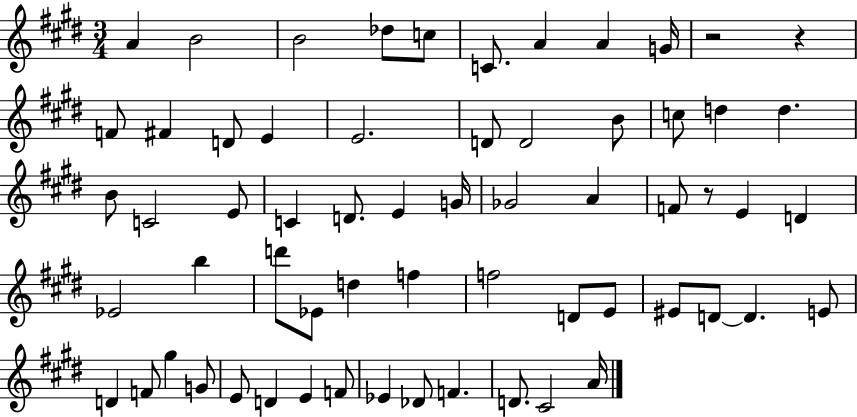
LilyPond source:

{
  \clef treble
  \numericTimeSignature
  \time 3/4
  \key e \major
  a'4 b'2 | b'2 des''8 c''8 | c'8. a'4 a'4 g'16 | r2 r4 | \break f'8 fis'4 d'8 e'4 | e'2. | d'8 d'2 b'8 | c''8 d''4 d''4. | \break b'8 c'2 e'8 | c'4 d'8. e'4 g'16 | ges'2 a'4 | f'8 r8 e'4 d'4 | \break ees'2 b''4 | d'''8 ees'8 d''4 f''4 | f''2 d'8 e'8 | eis'8 d'8~ d'4. e'8 | \break d'4 f'8 gis''4 g'8 | e'8 d'4 e'4 f'8 | ees'4 des'8 f'4. | d'8. cis'2 a'16 | \break \bar "|."
}